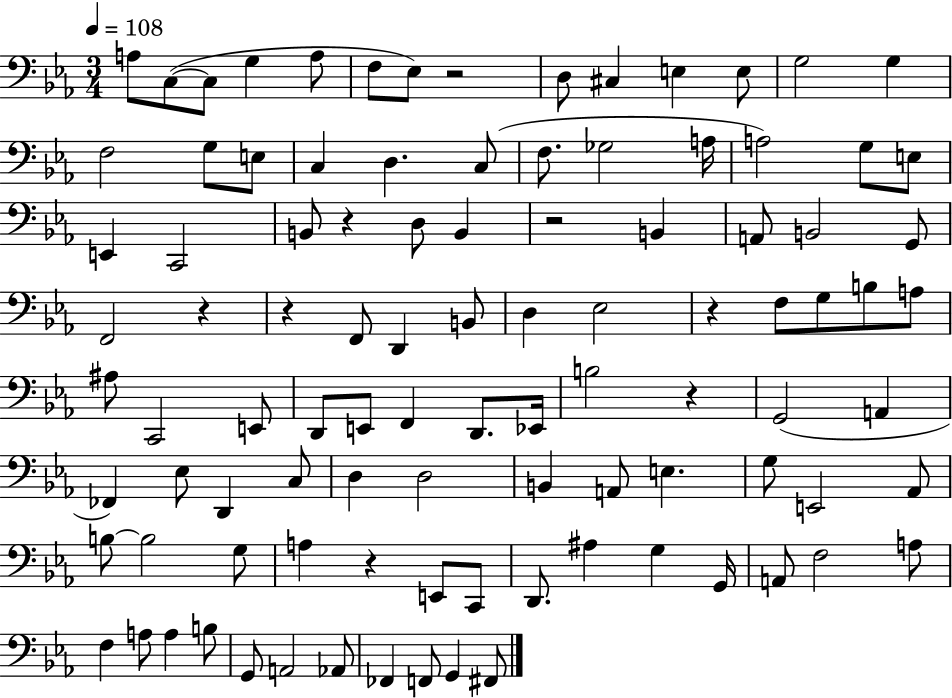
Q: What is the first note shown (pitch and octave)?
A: A3